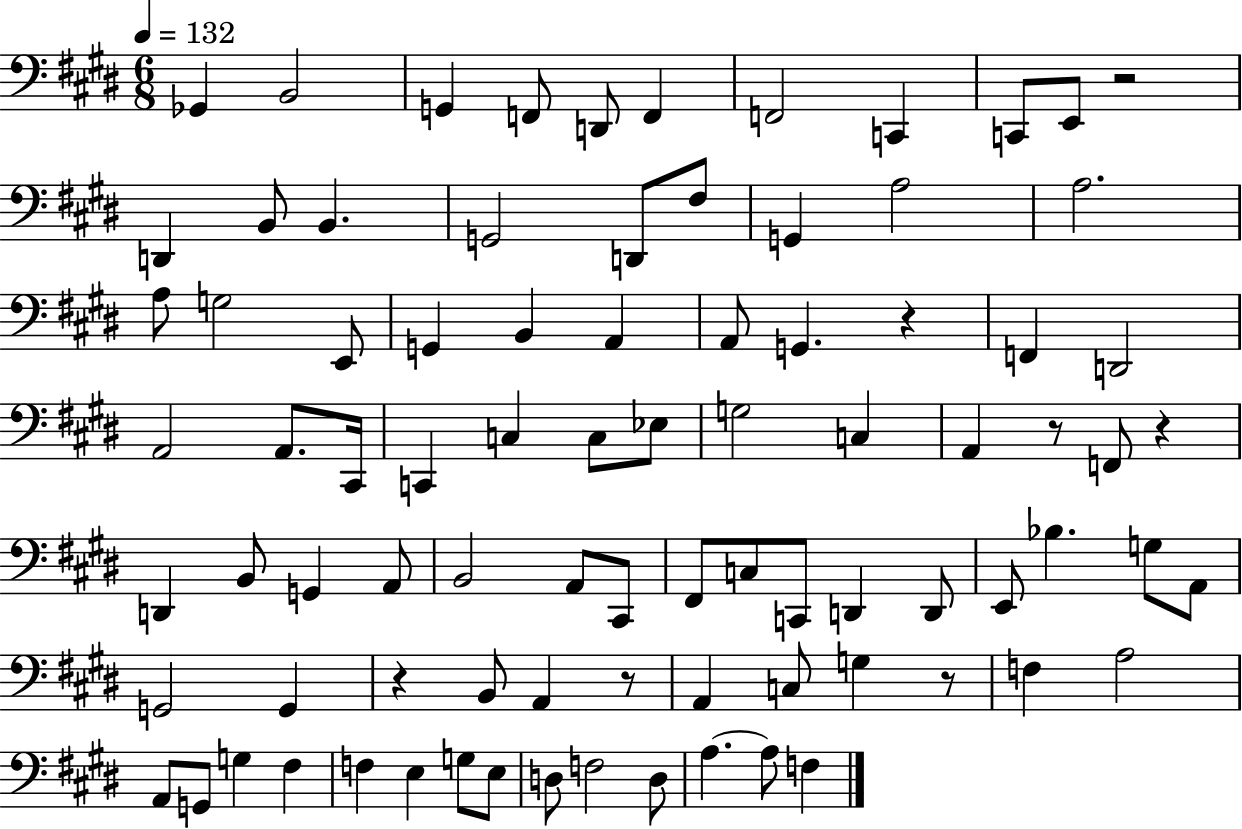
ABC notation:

X:1
T:
M:6/8
L:1/8
Q:1/4=132
K:E clef=bass
_G,,2 B,,4 | =G,,2 =F,, =D,, =F,,2 | =F,,4 =C,,2 | =C,, E,, z4 |
=D,,2 B,, B,,3 | =G,,4 =D,, F, | =G,,2 A,4 | A,6 |
A, =G,4 E,, | =G,,2 B,,2 A,,2 | A,, =G,,3 z2 | =F,,2 =D,,4 |
A,,4 A,,3/2 C,,/2 | =C,,2 =C,2 =C, _E, | =G,4 =C,2 | A,,2 z =F,, z2 |
=D,,2 B,, =G,,2 A,, | B,,4 A,, C,, | F,, =C, =C,, =D,,2 =D,, | E,, _B,3 =G, A,, |
=G,,4 =G,,2 | z2 B,, A,,2 z | A,,2 =C, =G,2 z | =F,2 A,4 |
A,, =G,, =G,2 F,2 | =F,2 E,2 =G, E, | =D, =F,4 =D, | A,3- A, =F,2 |]